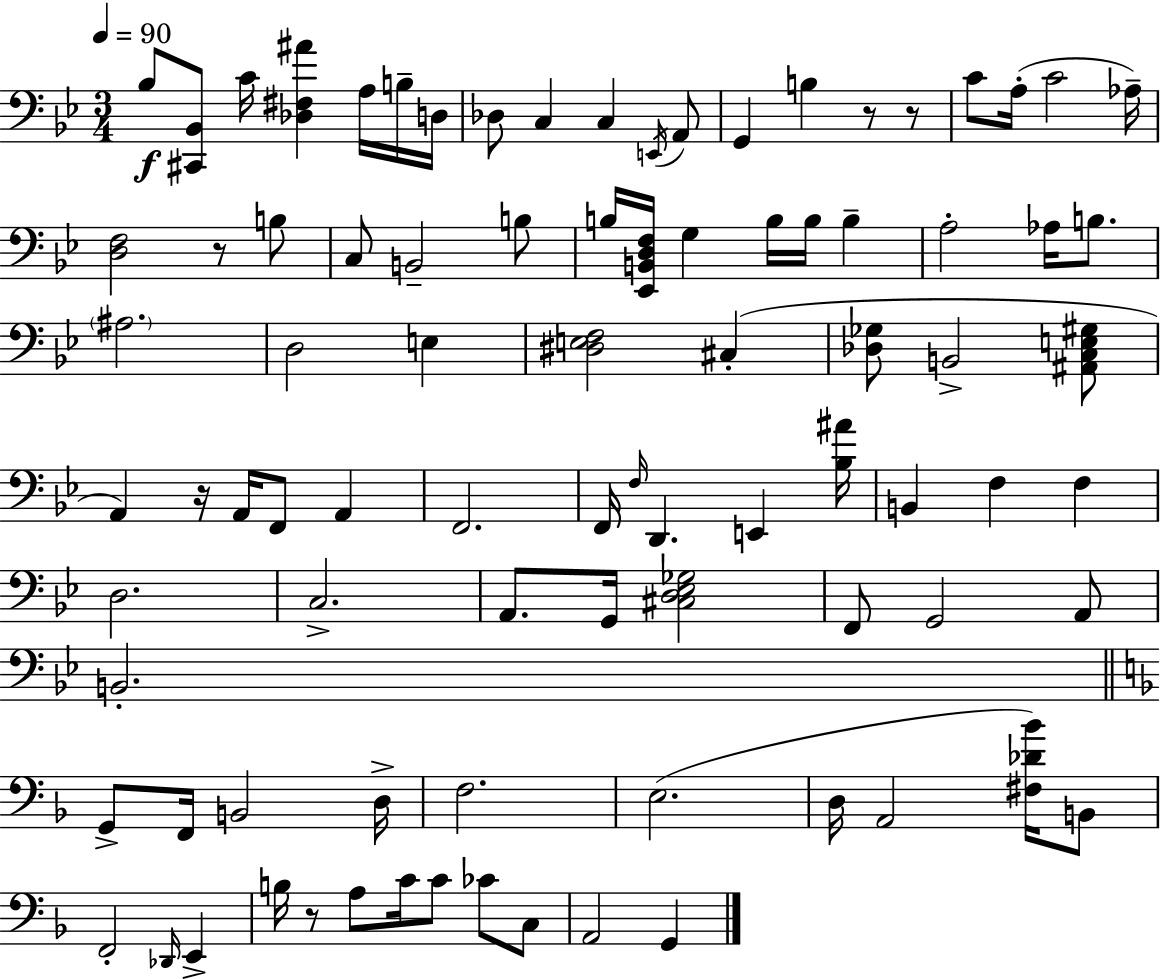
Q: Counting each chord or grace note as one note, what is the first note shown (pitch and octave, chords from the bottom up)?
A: Bb3